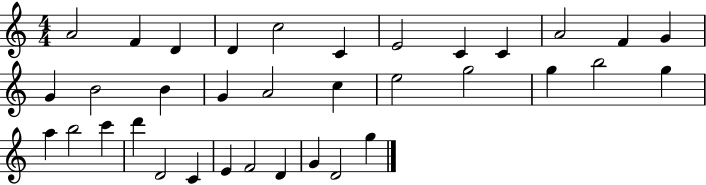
X:1
T:
M:4/4
L:1/8
K:C
A4 F2 D2 | D2 c4 C2 | E4 C2 C2 | A4 F2 G2 |
G2 B4 B2 | G2 A4 c2 | e4 g4 | g2 b4 g2 |
a2 b4 c'2 | d'2 D4 C2 | E2 F4 D2 | G2 D4 g2 |]